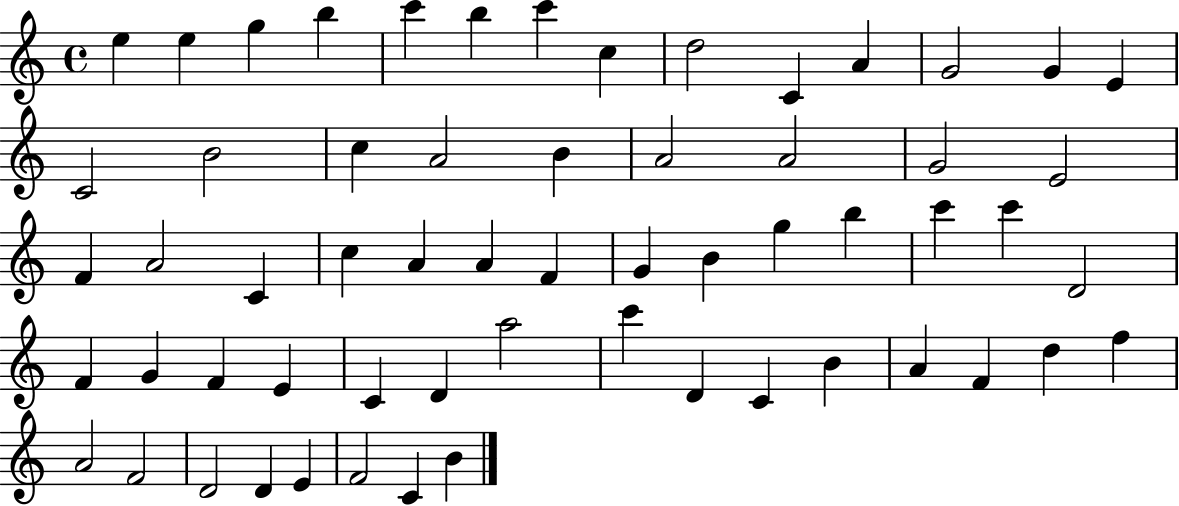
E5/q E5/q G5/q B5/q C6/q B5/q C6/q C5/q D5/h C4/q A4/q G4/h G4/q E4/q C4/h B4/h C5/q A4/h B4/q A4/h A4/h G4/h E4/h F4/q A4/h C4/q C5/q A4/q A4/q F4/q G4/q B4/q G5/q B5/q C6/q C6/q D4/h F4/q G4/q F4/q E4/q C4/q D4/q A5/h C6/q D4/q C4/q B4/q A4/q F4/q D5/q F5/q A4/h F4/h D4/h D4/q E4/q F4/h C4/q B4/q